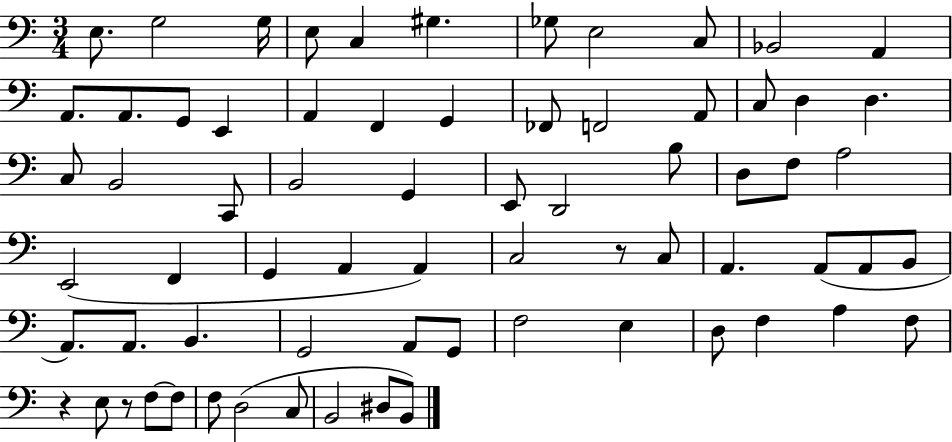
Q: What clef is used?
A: bass